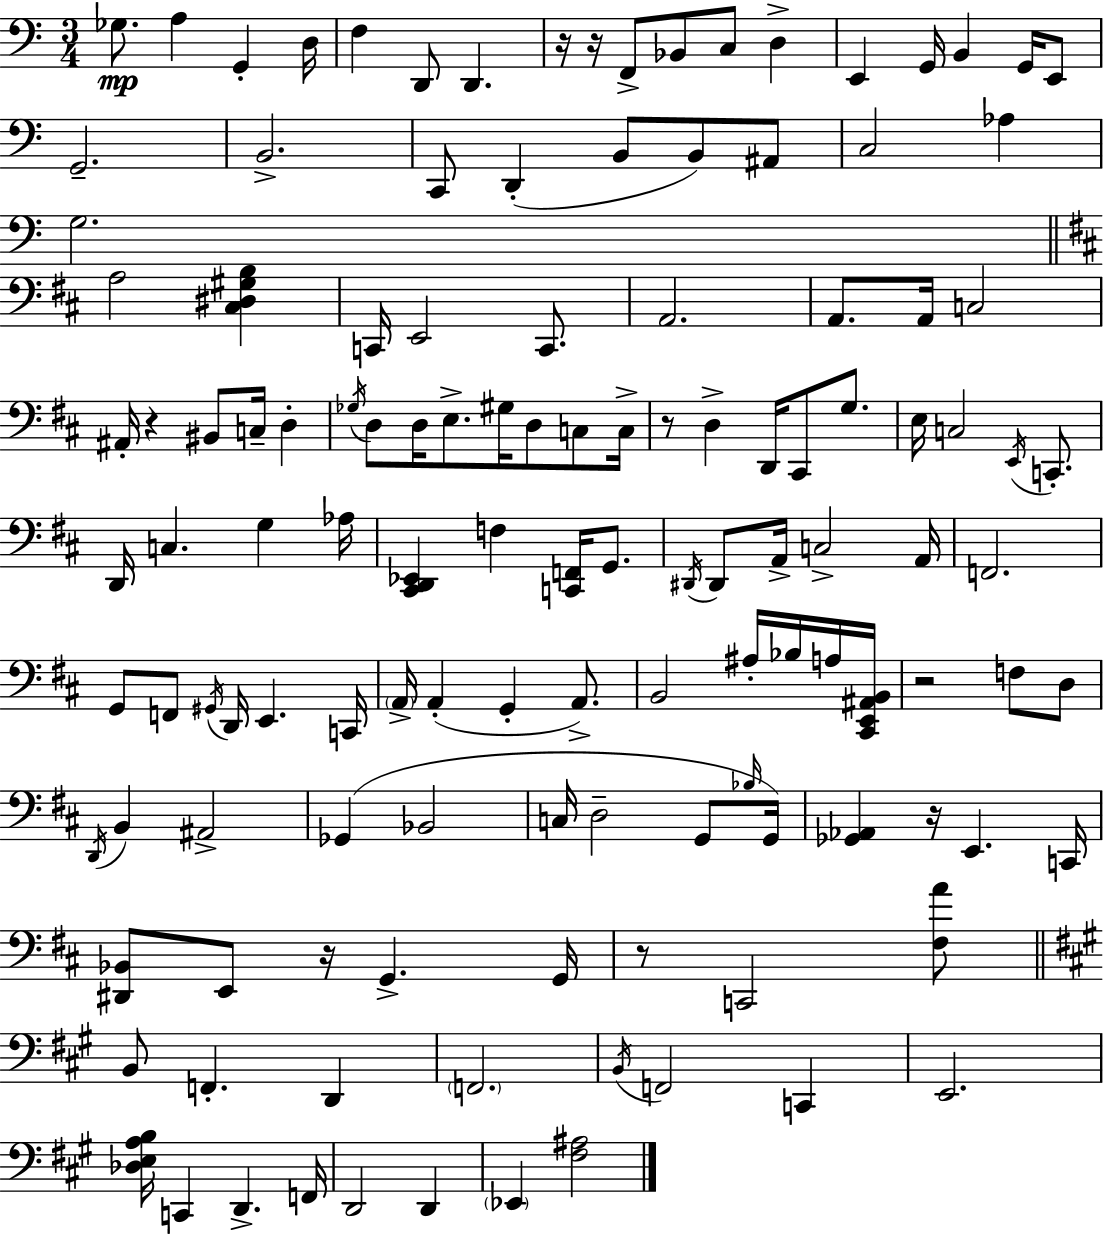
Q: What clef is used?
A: bass